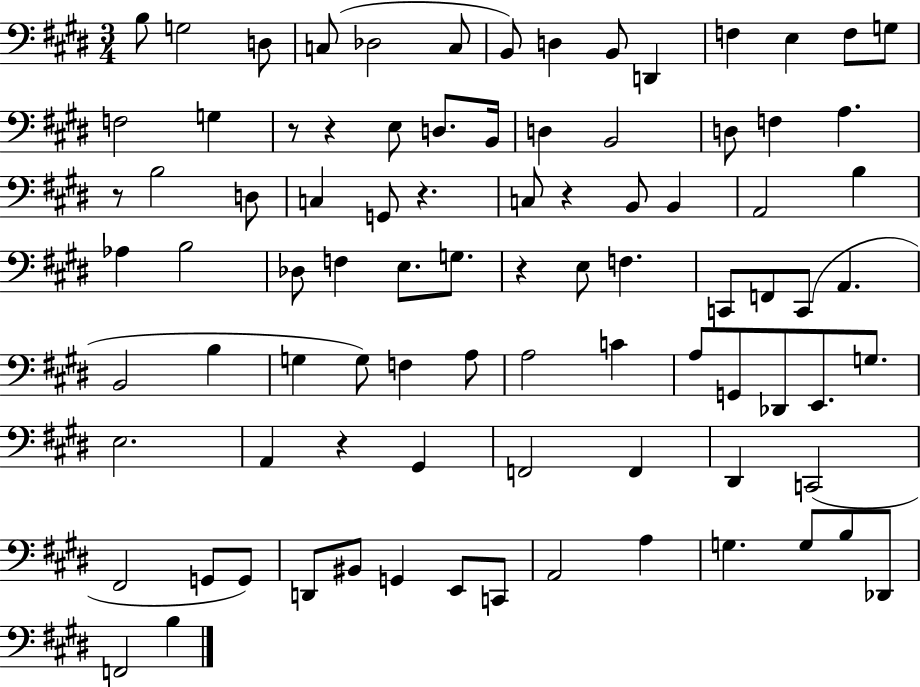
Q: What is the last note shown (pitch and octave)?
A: B3